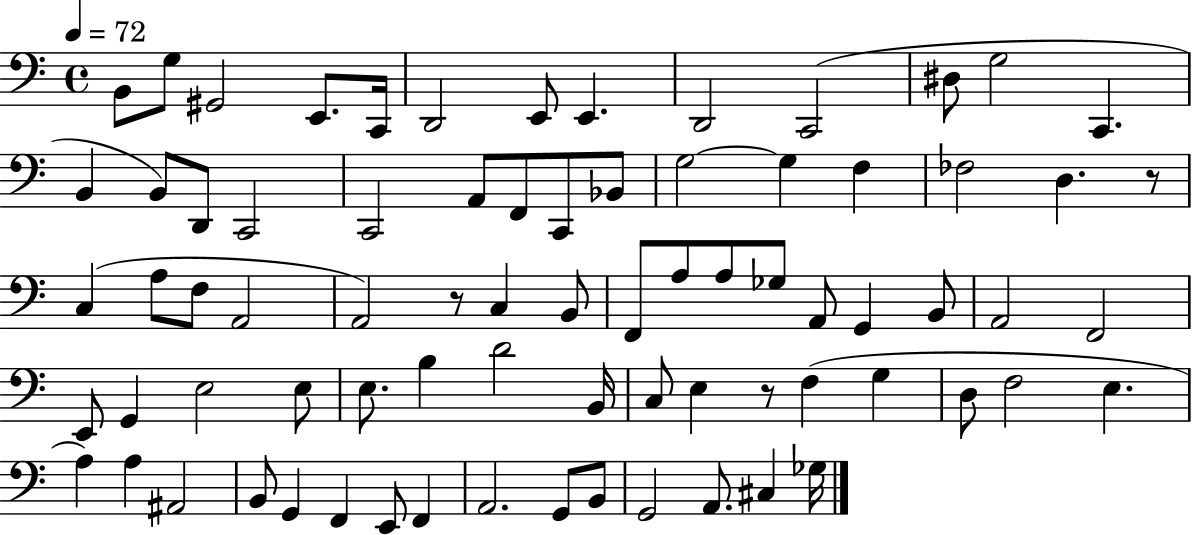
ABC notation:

X:1
T:
M:C
L:1/8
Q:1/4=72
K:C clef=bass
B,, G, ^G,,4 E,,3/2 C,,/2 | D,,4 E,, E,,3 | D,,4 (C,,4 | ^D, G,4 C,,3 |
B,,2 B,,) D,, C,,4 | C,,4 A,, F,, C,, _B,, | G,4- G,2 F,2 | _F,4 D,3 z |
(C,2 A, F, A,,4 | A,,4) z C,2 B,, | F,, A, A, _G, A,, =G,,2 B,, | A,,4 F,,4 |
E,, G,,2 E,4 E, | E,3/2 B,2 D4 B,,/2 | C, E,2 z (F,2 G,2 | D, F,4 E,3 |
A,2) A,2 ^A,,4 | B,, G,,2 F,,2 E,, F,,2 | A,,6 G,, B,, | G,,4 A,,3/2 ^C,2 _G,/2 |]